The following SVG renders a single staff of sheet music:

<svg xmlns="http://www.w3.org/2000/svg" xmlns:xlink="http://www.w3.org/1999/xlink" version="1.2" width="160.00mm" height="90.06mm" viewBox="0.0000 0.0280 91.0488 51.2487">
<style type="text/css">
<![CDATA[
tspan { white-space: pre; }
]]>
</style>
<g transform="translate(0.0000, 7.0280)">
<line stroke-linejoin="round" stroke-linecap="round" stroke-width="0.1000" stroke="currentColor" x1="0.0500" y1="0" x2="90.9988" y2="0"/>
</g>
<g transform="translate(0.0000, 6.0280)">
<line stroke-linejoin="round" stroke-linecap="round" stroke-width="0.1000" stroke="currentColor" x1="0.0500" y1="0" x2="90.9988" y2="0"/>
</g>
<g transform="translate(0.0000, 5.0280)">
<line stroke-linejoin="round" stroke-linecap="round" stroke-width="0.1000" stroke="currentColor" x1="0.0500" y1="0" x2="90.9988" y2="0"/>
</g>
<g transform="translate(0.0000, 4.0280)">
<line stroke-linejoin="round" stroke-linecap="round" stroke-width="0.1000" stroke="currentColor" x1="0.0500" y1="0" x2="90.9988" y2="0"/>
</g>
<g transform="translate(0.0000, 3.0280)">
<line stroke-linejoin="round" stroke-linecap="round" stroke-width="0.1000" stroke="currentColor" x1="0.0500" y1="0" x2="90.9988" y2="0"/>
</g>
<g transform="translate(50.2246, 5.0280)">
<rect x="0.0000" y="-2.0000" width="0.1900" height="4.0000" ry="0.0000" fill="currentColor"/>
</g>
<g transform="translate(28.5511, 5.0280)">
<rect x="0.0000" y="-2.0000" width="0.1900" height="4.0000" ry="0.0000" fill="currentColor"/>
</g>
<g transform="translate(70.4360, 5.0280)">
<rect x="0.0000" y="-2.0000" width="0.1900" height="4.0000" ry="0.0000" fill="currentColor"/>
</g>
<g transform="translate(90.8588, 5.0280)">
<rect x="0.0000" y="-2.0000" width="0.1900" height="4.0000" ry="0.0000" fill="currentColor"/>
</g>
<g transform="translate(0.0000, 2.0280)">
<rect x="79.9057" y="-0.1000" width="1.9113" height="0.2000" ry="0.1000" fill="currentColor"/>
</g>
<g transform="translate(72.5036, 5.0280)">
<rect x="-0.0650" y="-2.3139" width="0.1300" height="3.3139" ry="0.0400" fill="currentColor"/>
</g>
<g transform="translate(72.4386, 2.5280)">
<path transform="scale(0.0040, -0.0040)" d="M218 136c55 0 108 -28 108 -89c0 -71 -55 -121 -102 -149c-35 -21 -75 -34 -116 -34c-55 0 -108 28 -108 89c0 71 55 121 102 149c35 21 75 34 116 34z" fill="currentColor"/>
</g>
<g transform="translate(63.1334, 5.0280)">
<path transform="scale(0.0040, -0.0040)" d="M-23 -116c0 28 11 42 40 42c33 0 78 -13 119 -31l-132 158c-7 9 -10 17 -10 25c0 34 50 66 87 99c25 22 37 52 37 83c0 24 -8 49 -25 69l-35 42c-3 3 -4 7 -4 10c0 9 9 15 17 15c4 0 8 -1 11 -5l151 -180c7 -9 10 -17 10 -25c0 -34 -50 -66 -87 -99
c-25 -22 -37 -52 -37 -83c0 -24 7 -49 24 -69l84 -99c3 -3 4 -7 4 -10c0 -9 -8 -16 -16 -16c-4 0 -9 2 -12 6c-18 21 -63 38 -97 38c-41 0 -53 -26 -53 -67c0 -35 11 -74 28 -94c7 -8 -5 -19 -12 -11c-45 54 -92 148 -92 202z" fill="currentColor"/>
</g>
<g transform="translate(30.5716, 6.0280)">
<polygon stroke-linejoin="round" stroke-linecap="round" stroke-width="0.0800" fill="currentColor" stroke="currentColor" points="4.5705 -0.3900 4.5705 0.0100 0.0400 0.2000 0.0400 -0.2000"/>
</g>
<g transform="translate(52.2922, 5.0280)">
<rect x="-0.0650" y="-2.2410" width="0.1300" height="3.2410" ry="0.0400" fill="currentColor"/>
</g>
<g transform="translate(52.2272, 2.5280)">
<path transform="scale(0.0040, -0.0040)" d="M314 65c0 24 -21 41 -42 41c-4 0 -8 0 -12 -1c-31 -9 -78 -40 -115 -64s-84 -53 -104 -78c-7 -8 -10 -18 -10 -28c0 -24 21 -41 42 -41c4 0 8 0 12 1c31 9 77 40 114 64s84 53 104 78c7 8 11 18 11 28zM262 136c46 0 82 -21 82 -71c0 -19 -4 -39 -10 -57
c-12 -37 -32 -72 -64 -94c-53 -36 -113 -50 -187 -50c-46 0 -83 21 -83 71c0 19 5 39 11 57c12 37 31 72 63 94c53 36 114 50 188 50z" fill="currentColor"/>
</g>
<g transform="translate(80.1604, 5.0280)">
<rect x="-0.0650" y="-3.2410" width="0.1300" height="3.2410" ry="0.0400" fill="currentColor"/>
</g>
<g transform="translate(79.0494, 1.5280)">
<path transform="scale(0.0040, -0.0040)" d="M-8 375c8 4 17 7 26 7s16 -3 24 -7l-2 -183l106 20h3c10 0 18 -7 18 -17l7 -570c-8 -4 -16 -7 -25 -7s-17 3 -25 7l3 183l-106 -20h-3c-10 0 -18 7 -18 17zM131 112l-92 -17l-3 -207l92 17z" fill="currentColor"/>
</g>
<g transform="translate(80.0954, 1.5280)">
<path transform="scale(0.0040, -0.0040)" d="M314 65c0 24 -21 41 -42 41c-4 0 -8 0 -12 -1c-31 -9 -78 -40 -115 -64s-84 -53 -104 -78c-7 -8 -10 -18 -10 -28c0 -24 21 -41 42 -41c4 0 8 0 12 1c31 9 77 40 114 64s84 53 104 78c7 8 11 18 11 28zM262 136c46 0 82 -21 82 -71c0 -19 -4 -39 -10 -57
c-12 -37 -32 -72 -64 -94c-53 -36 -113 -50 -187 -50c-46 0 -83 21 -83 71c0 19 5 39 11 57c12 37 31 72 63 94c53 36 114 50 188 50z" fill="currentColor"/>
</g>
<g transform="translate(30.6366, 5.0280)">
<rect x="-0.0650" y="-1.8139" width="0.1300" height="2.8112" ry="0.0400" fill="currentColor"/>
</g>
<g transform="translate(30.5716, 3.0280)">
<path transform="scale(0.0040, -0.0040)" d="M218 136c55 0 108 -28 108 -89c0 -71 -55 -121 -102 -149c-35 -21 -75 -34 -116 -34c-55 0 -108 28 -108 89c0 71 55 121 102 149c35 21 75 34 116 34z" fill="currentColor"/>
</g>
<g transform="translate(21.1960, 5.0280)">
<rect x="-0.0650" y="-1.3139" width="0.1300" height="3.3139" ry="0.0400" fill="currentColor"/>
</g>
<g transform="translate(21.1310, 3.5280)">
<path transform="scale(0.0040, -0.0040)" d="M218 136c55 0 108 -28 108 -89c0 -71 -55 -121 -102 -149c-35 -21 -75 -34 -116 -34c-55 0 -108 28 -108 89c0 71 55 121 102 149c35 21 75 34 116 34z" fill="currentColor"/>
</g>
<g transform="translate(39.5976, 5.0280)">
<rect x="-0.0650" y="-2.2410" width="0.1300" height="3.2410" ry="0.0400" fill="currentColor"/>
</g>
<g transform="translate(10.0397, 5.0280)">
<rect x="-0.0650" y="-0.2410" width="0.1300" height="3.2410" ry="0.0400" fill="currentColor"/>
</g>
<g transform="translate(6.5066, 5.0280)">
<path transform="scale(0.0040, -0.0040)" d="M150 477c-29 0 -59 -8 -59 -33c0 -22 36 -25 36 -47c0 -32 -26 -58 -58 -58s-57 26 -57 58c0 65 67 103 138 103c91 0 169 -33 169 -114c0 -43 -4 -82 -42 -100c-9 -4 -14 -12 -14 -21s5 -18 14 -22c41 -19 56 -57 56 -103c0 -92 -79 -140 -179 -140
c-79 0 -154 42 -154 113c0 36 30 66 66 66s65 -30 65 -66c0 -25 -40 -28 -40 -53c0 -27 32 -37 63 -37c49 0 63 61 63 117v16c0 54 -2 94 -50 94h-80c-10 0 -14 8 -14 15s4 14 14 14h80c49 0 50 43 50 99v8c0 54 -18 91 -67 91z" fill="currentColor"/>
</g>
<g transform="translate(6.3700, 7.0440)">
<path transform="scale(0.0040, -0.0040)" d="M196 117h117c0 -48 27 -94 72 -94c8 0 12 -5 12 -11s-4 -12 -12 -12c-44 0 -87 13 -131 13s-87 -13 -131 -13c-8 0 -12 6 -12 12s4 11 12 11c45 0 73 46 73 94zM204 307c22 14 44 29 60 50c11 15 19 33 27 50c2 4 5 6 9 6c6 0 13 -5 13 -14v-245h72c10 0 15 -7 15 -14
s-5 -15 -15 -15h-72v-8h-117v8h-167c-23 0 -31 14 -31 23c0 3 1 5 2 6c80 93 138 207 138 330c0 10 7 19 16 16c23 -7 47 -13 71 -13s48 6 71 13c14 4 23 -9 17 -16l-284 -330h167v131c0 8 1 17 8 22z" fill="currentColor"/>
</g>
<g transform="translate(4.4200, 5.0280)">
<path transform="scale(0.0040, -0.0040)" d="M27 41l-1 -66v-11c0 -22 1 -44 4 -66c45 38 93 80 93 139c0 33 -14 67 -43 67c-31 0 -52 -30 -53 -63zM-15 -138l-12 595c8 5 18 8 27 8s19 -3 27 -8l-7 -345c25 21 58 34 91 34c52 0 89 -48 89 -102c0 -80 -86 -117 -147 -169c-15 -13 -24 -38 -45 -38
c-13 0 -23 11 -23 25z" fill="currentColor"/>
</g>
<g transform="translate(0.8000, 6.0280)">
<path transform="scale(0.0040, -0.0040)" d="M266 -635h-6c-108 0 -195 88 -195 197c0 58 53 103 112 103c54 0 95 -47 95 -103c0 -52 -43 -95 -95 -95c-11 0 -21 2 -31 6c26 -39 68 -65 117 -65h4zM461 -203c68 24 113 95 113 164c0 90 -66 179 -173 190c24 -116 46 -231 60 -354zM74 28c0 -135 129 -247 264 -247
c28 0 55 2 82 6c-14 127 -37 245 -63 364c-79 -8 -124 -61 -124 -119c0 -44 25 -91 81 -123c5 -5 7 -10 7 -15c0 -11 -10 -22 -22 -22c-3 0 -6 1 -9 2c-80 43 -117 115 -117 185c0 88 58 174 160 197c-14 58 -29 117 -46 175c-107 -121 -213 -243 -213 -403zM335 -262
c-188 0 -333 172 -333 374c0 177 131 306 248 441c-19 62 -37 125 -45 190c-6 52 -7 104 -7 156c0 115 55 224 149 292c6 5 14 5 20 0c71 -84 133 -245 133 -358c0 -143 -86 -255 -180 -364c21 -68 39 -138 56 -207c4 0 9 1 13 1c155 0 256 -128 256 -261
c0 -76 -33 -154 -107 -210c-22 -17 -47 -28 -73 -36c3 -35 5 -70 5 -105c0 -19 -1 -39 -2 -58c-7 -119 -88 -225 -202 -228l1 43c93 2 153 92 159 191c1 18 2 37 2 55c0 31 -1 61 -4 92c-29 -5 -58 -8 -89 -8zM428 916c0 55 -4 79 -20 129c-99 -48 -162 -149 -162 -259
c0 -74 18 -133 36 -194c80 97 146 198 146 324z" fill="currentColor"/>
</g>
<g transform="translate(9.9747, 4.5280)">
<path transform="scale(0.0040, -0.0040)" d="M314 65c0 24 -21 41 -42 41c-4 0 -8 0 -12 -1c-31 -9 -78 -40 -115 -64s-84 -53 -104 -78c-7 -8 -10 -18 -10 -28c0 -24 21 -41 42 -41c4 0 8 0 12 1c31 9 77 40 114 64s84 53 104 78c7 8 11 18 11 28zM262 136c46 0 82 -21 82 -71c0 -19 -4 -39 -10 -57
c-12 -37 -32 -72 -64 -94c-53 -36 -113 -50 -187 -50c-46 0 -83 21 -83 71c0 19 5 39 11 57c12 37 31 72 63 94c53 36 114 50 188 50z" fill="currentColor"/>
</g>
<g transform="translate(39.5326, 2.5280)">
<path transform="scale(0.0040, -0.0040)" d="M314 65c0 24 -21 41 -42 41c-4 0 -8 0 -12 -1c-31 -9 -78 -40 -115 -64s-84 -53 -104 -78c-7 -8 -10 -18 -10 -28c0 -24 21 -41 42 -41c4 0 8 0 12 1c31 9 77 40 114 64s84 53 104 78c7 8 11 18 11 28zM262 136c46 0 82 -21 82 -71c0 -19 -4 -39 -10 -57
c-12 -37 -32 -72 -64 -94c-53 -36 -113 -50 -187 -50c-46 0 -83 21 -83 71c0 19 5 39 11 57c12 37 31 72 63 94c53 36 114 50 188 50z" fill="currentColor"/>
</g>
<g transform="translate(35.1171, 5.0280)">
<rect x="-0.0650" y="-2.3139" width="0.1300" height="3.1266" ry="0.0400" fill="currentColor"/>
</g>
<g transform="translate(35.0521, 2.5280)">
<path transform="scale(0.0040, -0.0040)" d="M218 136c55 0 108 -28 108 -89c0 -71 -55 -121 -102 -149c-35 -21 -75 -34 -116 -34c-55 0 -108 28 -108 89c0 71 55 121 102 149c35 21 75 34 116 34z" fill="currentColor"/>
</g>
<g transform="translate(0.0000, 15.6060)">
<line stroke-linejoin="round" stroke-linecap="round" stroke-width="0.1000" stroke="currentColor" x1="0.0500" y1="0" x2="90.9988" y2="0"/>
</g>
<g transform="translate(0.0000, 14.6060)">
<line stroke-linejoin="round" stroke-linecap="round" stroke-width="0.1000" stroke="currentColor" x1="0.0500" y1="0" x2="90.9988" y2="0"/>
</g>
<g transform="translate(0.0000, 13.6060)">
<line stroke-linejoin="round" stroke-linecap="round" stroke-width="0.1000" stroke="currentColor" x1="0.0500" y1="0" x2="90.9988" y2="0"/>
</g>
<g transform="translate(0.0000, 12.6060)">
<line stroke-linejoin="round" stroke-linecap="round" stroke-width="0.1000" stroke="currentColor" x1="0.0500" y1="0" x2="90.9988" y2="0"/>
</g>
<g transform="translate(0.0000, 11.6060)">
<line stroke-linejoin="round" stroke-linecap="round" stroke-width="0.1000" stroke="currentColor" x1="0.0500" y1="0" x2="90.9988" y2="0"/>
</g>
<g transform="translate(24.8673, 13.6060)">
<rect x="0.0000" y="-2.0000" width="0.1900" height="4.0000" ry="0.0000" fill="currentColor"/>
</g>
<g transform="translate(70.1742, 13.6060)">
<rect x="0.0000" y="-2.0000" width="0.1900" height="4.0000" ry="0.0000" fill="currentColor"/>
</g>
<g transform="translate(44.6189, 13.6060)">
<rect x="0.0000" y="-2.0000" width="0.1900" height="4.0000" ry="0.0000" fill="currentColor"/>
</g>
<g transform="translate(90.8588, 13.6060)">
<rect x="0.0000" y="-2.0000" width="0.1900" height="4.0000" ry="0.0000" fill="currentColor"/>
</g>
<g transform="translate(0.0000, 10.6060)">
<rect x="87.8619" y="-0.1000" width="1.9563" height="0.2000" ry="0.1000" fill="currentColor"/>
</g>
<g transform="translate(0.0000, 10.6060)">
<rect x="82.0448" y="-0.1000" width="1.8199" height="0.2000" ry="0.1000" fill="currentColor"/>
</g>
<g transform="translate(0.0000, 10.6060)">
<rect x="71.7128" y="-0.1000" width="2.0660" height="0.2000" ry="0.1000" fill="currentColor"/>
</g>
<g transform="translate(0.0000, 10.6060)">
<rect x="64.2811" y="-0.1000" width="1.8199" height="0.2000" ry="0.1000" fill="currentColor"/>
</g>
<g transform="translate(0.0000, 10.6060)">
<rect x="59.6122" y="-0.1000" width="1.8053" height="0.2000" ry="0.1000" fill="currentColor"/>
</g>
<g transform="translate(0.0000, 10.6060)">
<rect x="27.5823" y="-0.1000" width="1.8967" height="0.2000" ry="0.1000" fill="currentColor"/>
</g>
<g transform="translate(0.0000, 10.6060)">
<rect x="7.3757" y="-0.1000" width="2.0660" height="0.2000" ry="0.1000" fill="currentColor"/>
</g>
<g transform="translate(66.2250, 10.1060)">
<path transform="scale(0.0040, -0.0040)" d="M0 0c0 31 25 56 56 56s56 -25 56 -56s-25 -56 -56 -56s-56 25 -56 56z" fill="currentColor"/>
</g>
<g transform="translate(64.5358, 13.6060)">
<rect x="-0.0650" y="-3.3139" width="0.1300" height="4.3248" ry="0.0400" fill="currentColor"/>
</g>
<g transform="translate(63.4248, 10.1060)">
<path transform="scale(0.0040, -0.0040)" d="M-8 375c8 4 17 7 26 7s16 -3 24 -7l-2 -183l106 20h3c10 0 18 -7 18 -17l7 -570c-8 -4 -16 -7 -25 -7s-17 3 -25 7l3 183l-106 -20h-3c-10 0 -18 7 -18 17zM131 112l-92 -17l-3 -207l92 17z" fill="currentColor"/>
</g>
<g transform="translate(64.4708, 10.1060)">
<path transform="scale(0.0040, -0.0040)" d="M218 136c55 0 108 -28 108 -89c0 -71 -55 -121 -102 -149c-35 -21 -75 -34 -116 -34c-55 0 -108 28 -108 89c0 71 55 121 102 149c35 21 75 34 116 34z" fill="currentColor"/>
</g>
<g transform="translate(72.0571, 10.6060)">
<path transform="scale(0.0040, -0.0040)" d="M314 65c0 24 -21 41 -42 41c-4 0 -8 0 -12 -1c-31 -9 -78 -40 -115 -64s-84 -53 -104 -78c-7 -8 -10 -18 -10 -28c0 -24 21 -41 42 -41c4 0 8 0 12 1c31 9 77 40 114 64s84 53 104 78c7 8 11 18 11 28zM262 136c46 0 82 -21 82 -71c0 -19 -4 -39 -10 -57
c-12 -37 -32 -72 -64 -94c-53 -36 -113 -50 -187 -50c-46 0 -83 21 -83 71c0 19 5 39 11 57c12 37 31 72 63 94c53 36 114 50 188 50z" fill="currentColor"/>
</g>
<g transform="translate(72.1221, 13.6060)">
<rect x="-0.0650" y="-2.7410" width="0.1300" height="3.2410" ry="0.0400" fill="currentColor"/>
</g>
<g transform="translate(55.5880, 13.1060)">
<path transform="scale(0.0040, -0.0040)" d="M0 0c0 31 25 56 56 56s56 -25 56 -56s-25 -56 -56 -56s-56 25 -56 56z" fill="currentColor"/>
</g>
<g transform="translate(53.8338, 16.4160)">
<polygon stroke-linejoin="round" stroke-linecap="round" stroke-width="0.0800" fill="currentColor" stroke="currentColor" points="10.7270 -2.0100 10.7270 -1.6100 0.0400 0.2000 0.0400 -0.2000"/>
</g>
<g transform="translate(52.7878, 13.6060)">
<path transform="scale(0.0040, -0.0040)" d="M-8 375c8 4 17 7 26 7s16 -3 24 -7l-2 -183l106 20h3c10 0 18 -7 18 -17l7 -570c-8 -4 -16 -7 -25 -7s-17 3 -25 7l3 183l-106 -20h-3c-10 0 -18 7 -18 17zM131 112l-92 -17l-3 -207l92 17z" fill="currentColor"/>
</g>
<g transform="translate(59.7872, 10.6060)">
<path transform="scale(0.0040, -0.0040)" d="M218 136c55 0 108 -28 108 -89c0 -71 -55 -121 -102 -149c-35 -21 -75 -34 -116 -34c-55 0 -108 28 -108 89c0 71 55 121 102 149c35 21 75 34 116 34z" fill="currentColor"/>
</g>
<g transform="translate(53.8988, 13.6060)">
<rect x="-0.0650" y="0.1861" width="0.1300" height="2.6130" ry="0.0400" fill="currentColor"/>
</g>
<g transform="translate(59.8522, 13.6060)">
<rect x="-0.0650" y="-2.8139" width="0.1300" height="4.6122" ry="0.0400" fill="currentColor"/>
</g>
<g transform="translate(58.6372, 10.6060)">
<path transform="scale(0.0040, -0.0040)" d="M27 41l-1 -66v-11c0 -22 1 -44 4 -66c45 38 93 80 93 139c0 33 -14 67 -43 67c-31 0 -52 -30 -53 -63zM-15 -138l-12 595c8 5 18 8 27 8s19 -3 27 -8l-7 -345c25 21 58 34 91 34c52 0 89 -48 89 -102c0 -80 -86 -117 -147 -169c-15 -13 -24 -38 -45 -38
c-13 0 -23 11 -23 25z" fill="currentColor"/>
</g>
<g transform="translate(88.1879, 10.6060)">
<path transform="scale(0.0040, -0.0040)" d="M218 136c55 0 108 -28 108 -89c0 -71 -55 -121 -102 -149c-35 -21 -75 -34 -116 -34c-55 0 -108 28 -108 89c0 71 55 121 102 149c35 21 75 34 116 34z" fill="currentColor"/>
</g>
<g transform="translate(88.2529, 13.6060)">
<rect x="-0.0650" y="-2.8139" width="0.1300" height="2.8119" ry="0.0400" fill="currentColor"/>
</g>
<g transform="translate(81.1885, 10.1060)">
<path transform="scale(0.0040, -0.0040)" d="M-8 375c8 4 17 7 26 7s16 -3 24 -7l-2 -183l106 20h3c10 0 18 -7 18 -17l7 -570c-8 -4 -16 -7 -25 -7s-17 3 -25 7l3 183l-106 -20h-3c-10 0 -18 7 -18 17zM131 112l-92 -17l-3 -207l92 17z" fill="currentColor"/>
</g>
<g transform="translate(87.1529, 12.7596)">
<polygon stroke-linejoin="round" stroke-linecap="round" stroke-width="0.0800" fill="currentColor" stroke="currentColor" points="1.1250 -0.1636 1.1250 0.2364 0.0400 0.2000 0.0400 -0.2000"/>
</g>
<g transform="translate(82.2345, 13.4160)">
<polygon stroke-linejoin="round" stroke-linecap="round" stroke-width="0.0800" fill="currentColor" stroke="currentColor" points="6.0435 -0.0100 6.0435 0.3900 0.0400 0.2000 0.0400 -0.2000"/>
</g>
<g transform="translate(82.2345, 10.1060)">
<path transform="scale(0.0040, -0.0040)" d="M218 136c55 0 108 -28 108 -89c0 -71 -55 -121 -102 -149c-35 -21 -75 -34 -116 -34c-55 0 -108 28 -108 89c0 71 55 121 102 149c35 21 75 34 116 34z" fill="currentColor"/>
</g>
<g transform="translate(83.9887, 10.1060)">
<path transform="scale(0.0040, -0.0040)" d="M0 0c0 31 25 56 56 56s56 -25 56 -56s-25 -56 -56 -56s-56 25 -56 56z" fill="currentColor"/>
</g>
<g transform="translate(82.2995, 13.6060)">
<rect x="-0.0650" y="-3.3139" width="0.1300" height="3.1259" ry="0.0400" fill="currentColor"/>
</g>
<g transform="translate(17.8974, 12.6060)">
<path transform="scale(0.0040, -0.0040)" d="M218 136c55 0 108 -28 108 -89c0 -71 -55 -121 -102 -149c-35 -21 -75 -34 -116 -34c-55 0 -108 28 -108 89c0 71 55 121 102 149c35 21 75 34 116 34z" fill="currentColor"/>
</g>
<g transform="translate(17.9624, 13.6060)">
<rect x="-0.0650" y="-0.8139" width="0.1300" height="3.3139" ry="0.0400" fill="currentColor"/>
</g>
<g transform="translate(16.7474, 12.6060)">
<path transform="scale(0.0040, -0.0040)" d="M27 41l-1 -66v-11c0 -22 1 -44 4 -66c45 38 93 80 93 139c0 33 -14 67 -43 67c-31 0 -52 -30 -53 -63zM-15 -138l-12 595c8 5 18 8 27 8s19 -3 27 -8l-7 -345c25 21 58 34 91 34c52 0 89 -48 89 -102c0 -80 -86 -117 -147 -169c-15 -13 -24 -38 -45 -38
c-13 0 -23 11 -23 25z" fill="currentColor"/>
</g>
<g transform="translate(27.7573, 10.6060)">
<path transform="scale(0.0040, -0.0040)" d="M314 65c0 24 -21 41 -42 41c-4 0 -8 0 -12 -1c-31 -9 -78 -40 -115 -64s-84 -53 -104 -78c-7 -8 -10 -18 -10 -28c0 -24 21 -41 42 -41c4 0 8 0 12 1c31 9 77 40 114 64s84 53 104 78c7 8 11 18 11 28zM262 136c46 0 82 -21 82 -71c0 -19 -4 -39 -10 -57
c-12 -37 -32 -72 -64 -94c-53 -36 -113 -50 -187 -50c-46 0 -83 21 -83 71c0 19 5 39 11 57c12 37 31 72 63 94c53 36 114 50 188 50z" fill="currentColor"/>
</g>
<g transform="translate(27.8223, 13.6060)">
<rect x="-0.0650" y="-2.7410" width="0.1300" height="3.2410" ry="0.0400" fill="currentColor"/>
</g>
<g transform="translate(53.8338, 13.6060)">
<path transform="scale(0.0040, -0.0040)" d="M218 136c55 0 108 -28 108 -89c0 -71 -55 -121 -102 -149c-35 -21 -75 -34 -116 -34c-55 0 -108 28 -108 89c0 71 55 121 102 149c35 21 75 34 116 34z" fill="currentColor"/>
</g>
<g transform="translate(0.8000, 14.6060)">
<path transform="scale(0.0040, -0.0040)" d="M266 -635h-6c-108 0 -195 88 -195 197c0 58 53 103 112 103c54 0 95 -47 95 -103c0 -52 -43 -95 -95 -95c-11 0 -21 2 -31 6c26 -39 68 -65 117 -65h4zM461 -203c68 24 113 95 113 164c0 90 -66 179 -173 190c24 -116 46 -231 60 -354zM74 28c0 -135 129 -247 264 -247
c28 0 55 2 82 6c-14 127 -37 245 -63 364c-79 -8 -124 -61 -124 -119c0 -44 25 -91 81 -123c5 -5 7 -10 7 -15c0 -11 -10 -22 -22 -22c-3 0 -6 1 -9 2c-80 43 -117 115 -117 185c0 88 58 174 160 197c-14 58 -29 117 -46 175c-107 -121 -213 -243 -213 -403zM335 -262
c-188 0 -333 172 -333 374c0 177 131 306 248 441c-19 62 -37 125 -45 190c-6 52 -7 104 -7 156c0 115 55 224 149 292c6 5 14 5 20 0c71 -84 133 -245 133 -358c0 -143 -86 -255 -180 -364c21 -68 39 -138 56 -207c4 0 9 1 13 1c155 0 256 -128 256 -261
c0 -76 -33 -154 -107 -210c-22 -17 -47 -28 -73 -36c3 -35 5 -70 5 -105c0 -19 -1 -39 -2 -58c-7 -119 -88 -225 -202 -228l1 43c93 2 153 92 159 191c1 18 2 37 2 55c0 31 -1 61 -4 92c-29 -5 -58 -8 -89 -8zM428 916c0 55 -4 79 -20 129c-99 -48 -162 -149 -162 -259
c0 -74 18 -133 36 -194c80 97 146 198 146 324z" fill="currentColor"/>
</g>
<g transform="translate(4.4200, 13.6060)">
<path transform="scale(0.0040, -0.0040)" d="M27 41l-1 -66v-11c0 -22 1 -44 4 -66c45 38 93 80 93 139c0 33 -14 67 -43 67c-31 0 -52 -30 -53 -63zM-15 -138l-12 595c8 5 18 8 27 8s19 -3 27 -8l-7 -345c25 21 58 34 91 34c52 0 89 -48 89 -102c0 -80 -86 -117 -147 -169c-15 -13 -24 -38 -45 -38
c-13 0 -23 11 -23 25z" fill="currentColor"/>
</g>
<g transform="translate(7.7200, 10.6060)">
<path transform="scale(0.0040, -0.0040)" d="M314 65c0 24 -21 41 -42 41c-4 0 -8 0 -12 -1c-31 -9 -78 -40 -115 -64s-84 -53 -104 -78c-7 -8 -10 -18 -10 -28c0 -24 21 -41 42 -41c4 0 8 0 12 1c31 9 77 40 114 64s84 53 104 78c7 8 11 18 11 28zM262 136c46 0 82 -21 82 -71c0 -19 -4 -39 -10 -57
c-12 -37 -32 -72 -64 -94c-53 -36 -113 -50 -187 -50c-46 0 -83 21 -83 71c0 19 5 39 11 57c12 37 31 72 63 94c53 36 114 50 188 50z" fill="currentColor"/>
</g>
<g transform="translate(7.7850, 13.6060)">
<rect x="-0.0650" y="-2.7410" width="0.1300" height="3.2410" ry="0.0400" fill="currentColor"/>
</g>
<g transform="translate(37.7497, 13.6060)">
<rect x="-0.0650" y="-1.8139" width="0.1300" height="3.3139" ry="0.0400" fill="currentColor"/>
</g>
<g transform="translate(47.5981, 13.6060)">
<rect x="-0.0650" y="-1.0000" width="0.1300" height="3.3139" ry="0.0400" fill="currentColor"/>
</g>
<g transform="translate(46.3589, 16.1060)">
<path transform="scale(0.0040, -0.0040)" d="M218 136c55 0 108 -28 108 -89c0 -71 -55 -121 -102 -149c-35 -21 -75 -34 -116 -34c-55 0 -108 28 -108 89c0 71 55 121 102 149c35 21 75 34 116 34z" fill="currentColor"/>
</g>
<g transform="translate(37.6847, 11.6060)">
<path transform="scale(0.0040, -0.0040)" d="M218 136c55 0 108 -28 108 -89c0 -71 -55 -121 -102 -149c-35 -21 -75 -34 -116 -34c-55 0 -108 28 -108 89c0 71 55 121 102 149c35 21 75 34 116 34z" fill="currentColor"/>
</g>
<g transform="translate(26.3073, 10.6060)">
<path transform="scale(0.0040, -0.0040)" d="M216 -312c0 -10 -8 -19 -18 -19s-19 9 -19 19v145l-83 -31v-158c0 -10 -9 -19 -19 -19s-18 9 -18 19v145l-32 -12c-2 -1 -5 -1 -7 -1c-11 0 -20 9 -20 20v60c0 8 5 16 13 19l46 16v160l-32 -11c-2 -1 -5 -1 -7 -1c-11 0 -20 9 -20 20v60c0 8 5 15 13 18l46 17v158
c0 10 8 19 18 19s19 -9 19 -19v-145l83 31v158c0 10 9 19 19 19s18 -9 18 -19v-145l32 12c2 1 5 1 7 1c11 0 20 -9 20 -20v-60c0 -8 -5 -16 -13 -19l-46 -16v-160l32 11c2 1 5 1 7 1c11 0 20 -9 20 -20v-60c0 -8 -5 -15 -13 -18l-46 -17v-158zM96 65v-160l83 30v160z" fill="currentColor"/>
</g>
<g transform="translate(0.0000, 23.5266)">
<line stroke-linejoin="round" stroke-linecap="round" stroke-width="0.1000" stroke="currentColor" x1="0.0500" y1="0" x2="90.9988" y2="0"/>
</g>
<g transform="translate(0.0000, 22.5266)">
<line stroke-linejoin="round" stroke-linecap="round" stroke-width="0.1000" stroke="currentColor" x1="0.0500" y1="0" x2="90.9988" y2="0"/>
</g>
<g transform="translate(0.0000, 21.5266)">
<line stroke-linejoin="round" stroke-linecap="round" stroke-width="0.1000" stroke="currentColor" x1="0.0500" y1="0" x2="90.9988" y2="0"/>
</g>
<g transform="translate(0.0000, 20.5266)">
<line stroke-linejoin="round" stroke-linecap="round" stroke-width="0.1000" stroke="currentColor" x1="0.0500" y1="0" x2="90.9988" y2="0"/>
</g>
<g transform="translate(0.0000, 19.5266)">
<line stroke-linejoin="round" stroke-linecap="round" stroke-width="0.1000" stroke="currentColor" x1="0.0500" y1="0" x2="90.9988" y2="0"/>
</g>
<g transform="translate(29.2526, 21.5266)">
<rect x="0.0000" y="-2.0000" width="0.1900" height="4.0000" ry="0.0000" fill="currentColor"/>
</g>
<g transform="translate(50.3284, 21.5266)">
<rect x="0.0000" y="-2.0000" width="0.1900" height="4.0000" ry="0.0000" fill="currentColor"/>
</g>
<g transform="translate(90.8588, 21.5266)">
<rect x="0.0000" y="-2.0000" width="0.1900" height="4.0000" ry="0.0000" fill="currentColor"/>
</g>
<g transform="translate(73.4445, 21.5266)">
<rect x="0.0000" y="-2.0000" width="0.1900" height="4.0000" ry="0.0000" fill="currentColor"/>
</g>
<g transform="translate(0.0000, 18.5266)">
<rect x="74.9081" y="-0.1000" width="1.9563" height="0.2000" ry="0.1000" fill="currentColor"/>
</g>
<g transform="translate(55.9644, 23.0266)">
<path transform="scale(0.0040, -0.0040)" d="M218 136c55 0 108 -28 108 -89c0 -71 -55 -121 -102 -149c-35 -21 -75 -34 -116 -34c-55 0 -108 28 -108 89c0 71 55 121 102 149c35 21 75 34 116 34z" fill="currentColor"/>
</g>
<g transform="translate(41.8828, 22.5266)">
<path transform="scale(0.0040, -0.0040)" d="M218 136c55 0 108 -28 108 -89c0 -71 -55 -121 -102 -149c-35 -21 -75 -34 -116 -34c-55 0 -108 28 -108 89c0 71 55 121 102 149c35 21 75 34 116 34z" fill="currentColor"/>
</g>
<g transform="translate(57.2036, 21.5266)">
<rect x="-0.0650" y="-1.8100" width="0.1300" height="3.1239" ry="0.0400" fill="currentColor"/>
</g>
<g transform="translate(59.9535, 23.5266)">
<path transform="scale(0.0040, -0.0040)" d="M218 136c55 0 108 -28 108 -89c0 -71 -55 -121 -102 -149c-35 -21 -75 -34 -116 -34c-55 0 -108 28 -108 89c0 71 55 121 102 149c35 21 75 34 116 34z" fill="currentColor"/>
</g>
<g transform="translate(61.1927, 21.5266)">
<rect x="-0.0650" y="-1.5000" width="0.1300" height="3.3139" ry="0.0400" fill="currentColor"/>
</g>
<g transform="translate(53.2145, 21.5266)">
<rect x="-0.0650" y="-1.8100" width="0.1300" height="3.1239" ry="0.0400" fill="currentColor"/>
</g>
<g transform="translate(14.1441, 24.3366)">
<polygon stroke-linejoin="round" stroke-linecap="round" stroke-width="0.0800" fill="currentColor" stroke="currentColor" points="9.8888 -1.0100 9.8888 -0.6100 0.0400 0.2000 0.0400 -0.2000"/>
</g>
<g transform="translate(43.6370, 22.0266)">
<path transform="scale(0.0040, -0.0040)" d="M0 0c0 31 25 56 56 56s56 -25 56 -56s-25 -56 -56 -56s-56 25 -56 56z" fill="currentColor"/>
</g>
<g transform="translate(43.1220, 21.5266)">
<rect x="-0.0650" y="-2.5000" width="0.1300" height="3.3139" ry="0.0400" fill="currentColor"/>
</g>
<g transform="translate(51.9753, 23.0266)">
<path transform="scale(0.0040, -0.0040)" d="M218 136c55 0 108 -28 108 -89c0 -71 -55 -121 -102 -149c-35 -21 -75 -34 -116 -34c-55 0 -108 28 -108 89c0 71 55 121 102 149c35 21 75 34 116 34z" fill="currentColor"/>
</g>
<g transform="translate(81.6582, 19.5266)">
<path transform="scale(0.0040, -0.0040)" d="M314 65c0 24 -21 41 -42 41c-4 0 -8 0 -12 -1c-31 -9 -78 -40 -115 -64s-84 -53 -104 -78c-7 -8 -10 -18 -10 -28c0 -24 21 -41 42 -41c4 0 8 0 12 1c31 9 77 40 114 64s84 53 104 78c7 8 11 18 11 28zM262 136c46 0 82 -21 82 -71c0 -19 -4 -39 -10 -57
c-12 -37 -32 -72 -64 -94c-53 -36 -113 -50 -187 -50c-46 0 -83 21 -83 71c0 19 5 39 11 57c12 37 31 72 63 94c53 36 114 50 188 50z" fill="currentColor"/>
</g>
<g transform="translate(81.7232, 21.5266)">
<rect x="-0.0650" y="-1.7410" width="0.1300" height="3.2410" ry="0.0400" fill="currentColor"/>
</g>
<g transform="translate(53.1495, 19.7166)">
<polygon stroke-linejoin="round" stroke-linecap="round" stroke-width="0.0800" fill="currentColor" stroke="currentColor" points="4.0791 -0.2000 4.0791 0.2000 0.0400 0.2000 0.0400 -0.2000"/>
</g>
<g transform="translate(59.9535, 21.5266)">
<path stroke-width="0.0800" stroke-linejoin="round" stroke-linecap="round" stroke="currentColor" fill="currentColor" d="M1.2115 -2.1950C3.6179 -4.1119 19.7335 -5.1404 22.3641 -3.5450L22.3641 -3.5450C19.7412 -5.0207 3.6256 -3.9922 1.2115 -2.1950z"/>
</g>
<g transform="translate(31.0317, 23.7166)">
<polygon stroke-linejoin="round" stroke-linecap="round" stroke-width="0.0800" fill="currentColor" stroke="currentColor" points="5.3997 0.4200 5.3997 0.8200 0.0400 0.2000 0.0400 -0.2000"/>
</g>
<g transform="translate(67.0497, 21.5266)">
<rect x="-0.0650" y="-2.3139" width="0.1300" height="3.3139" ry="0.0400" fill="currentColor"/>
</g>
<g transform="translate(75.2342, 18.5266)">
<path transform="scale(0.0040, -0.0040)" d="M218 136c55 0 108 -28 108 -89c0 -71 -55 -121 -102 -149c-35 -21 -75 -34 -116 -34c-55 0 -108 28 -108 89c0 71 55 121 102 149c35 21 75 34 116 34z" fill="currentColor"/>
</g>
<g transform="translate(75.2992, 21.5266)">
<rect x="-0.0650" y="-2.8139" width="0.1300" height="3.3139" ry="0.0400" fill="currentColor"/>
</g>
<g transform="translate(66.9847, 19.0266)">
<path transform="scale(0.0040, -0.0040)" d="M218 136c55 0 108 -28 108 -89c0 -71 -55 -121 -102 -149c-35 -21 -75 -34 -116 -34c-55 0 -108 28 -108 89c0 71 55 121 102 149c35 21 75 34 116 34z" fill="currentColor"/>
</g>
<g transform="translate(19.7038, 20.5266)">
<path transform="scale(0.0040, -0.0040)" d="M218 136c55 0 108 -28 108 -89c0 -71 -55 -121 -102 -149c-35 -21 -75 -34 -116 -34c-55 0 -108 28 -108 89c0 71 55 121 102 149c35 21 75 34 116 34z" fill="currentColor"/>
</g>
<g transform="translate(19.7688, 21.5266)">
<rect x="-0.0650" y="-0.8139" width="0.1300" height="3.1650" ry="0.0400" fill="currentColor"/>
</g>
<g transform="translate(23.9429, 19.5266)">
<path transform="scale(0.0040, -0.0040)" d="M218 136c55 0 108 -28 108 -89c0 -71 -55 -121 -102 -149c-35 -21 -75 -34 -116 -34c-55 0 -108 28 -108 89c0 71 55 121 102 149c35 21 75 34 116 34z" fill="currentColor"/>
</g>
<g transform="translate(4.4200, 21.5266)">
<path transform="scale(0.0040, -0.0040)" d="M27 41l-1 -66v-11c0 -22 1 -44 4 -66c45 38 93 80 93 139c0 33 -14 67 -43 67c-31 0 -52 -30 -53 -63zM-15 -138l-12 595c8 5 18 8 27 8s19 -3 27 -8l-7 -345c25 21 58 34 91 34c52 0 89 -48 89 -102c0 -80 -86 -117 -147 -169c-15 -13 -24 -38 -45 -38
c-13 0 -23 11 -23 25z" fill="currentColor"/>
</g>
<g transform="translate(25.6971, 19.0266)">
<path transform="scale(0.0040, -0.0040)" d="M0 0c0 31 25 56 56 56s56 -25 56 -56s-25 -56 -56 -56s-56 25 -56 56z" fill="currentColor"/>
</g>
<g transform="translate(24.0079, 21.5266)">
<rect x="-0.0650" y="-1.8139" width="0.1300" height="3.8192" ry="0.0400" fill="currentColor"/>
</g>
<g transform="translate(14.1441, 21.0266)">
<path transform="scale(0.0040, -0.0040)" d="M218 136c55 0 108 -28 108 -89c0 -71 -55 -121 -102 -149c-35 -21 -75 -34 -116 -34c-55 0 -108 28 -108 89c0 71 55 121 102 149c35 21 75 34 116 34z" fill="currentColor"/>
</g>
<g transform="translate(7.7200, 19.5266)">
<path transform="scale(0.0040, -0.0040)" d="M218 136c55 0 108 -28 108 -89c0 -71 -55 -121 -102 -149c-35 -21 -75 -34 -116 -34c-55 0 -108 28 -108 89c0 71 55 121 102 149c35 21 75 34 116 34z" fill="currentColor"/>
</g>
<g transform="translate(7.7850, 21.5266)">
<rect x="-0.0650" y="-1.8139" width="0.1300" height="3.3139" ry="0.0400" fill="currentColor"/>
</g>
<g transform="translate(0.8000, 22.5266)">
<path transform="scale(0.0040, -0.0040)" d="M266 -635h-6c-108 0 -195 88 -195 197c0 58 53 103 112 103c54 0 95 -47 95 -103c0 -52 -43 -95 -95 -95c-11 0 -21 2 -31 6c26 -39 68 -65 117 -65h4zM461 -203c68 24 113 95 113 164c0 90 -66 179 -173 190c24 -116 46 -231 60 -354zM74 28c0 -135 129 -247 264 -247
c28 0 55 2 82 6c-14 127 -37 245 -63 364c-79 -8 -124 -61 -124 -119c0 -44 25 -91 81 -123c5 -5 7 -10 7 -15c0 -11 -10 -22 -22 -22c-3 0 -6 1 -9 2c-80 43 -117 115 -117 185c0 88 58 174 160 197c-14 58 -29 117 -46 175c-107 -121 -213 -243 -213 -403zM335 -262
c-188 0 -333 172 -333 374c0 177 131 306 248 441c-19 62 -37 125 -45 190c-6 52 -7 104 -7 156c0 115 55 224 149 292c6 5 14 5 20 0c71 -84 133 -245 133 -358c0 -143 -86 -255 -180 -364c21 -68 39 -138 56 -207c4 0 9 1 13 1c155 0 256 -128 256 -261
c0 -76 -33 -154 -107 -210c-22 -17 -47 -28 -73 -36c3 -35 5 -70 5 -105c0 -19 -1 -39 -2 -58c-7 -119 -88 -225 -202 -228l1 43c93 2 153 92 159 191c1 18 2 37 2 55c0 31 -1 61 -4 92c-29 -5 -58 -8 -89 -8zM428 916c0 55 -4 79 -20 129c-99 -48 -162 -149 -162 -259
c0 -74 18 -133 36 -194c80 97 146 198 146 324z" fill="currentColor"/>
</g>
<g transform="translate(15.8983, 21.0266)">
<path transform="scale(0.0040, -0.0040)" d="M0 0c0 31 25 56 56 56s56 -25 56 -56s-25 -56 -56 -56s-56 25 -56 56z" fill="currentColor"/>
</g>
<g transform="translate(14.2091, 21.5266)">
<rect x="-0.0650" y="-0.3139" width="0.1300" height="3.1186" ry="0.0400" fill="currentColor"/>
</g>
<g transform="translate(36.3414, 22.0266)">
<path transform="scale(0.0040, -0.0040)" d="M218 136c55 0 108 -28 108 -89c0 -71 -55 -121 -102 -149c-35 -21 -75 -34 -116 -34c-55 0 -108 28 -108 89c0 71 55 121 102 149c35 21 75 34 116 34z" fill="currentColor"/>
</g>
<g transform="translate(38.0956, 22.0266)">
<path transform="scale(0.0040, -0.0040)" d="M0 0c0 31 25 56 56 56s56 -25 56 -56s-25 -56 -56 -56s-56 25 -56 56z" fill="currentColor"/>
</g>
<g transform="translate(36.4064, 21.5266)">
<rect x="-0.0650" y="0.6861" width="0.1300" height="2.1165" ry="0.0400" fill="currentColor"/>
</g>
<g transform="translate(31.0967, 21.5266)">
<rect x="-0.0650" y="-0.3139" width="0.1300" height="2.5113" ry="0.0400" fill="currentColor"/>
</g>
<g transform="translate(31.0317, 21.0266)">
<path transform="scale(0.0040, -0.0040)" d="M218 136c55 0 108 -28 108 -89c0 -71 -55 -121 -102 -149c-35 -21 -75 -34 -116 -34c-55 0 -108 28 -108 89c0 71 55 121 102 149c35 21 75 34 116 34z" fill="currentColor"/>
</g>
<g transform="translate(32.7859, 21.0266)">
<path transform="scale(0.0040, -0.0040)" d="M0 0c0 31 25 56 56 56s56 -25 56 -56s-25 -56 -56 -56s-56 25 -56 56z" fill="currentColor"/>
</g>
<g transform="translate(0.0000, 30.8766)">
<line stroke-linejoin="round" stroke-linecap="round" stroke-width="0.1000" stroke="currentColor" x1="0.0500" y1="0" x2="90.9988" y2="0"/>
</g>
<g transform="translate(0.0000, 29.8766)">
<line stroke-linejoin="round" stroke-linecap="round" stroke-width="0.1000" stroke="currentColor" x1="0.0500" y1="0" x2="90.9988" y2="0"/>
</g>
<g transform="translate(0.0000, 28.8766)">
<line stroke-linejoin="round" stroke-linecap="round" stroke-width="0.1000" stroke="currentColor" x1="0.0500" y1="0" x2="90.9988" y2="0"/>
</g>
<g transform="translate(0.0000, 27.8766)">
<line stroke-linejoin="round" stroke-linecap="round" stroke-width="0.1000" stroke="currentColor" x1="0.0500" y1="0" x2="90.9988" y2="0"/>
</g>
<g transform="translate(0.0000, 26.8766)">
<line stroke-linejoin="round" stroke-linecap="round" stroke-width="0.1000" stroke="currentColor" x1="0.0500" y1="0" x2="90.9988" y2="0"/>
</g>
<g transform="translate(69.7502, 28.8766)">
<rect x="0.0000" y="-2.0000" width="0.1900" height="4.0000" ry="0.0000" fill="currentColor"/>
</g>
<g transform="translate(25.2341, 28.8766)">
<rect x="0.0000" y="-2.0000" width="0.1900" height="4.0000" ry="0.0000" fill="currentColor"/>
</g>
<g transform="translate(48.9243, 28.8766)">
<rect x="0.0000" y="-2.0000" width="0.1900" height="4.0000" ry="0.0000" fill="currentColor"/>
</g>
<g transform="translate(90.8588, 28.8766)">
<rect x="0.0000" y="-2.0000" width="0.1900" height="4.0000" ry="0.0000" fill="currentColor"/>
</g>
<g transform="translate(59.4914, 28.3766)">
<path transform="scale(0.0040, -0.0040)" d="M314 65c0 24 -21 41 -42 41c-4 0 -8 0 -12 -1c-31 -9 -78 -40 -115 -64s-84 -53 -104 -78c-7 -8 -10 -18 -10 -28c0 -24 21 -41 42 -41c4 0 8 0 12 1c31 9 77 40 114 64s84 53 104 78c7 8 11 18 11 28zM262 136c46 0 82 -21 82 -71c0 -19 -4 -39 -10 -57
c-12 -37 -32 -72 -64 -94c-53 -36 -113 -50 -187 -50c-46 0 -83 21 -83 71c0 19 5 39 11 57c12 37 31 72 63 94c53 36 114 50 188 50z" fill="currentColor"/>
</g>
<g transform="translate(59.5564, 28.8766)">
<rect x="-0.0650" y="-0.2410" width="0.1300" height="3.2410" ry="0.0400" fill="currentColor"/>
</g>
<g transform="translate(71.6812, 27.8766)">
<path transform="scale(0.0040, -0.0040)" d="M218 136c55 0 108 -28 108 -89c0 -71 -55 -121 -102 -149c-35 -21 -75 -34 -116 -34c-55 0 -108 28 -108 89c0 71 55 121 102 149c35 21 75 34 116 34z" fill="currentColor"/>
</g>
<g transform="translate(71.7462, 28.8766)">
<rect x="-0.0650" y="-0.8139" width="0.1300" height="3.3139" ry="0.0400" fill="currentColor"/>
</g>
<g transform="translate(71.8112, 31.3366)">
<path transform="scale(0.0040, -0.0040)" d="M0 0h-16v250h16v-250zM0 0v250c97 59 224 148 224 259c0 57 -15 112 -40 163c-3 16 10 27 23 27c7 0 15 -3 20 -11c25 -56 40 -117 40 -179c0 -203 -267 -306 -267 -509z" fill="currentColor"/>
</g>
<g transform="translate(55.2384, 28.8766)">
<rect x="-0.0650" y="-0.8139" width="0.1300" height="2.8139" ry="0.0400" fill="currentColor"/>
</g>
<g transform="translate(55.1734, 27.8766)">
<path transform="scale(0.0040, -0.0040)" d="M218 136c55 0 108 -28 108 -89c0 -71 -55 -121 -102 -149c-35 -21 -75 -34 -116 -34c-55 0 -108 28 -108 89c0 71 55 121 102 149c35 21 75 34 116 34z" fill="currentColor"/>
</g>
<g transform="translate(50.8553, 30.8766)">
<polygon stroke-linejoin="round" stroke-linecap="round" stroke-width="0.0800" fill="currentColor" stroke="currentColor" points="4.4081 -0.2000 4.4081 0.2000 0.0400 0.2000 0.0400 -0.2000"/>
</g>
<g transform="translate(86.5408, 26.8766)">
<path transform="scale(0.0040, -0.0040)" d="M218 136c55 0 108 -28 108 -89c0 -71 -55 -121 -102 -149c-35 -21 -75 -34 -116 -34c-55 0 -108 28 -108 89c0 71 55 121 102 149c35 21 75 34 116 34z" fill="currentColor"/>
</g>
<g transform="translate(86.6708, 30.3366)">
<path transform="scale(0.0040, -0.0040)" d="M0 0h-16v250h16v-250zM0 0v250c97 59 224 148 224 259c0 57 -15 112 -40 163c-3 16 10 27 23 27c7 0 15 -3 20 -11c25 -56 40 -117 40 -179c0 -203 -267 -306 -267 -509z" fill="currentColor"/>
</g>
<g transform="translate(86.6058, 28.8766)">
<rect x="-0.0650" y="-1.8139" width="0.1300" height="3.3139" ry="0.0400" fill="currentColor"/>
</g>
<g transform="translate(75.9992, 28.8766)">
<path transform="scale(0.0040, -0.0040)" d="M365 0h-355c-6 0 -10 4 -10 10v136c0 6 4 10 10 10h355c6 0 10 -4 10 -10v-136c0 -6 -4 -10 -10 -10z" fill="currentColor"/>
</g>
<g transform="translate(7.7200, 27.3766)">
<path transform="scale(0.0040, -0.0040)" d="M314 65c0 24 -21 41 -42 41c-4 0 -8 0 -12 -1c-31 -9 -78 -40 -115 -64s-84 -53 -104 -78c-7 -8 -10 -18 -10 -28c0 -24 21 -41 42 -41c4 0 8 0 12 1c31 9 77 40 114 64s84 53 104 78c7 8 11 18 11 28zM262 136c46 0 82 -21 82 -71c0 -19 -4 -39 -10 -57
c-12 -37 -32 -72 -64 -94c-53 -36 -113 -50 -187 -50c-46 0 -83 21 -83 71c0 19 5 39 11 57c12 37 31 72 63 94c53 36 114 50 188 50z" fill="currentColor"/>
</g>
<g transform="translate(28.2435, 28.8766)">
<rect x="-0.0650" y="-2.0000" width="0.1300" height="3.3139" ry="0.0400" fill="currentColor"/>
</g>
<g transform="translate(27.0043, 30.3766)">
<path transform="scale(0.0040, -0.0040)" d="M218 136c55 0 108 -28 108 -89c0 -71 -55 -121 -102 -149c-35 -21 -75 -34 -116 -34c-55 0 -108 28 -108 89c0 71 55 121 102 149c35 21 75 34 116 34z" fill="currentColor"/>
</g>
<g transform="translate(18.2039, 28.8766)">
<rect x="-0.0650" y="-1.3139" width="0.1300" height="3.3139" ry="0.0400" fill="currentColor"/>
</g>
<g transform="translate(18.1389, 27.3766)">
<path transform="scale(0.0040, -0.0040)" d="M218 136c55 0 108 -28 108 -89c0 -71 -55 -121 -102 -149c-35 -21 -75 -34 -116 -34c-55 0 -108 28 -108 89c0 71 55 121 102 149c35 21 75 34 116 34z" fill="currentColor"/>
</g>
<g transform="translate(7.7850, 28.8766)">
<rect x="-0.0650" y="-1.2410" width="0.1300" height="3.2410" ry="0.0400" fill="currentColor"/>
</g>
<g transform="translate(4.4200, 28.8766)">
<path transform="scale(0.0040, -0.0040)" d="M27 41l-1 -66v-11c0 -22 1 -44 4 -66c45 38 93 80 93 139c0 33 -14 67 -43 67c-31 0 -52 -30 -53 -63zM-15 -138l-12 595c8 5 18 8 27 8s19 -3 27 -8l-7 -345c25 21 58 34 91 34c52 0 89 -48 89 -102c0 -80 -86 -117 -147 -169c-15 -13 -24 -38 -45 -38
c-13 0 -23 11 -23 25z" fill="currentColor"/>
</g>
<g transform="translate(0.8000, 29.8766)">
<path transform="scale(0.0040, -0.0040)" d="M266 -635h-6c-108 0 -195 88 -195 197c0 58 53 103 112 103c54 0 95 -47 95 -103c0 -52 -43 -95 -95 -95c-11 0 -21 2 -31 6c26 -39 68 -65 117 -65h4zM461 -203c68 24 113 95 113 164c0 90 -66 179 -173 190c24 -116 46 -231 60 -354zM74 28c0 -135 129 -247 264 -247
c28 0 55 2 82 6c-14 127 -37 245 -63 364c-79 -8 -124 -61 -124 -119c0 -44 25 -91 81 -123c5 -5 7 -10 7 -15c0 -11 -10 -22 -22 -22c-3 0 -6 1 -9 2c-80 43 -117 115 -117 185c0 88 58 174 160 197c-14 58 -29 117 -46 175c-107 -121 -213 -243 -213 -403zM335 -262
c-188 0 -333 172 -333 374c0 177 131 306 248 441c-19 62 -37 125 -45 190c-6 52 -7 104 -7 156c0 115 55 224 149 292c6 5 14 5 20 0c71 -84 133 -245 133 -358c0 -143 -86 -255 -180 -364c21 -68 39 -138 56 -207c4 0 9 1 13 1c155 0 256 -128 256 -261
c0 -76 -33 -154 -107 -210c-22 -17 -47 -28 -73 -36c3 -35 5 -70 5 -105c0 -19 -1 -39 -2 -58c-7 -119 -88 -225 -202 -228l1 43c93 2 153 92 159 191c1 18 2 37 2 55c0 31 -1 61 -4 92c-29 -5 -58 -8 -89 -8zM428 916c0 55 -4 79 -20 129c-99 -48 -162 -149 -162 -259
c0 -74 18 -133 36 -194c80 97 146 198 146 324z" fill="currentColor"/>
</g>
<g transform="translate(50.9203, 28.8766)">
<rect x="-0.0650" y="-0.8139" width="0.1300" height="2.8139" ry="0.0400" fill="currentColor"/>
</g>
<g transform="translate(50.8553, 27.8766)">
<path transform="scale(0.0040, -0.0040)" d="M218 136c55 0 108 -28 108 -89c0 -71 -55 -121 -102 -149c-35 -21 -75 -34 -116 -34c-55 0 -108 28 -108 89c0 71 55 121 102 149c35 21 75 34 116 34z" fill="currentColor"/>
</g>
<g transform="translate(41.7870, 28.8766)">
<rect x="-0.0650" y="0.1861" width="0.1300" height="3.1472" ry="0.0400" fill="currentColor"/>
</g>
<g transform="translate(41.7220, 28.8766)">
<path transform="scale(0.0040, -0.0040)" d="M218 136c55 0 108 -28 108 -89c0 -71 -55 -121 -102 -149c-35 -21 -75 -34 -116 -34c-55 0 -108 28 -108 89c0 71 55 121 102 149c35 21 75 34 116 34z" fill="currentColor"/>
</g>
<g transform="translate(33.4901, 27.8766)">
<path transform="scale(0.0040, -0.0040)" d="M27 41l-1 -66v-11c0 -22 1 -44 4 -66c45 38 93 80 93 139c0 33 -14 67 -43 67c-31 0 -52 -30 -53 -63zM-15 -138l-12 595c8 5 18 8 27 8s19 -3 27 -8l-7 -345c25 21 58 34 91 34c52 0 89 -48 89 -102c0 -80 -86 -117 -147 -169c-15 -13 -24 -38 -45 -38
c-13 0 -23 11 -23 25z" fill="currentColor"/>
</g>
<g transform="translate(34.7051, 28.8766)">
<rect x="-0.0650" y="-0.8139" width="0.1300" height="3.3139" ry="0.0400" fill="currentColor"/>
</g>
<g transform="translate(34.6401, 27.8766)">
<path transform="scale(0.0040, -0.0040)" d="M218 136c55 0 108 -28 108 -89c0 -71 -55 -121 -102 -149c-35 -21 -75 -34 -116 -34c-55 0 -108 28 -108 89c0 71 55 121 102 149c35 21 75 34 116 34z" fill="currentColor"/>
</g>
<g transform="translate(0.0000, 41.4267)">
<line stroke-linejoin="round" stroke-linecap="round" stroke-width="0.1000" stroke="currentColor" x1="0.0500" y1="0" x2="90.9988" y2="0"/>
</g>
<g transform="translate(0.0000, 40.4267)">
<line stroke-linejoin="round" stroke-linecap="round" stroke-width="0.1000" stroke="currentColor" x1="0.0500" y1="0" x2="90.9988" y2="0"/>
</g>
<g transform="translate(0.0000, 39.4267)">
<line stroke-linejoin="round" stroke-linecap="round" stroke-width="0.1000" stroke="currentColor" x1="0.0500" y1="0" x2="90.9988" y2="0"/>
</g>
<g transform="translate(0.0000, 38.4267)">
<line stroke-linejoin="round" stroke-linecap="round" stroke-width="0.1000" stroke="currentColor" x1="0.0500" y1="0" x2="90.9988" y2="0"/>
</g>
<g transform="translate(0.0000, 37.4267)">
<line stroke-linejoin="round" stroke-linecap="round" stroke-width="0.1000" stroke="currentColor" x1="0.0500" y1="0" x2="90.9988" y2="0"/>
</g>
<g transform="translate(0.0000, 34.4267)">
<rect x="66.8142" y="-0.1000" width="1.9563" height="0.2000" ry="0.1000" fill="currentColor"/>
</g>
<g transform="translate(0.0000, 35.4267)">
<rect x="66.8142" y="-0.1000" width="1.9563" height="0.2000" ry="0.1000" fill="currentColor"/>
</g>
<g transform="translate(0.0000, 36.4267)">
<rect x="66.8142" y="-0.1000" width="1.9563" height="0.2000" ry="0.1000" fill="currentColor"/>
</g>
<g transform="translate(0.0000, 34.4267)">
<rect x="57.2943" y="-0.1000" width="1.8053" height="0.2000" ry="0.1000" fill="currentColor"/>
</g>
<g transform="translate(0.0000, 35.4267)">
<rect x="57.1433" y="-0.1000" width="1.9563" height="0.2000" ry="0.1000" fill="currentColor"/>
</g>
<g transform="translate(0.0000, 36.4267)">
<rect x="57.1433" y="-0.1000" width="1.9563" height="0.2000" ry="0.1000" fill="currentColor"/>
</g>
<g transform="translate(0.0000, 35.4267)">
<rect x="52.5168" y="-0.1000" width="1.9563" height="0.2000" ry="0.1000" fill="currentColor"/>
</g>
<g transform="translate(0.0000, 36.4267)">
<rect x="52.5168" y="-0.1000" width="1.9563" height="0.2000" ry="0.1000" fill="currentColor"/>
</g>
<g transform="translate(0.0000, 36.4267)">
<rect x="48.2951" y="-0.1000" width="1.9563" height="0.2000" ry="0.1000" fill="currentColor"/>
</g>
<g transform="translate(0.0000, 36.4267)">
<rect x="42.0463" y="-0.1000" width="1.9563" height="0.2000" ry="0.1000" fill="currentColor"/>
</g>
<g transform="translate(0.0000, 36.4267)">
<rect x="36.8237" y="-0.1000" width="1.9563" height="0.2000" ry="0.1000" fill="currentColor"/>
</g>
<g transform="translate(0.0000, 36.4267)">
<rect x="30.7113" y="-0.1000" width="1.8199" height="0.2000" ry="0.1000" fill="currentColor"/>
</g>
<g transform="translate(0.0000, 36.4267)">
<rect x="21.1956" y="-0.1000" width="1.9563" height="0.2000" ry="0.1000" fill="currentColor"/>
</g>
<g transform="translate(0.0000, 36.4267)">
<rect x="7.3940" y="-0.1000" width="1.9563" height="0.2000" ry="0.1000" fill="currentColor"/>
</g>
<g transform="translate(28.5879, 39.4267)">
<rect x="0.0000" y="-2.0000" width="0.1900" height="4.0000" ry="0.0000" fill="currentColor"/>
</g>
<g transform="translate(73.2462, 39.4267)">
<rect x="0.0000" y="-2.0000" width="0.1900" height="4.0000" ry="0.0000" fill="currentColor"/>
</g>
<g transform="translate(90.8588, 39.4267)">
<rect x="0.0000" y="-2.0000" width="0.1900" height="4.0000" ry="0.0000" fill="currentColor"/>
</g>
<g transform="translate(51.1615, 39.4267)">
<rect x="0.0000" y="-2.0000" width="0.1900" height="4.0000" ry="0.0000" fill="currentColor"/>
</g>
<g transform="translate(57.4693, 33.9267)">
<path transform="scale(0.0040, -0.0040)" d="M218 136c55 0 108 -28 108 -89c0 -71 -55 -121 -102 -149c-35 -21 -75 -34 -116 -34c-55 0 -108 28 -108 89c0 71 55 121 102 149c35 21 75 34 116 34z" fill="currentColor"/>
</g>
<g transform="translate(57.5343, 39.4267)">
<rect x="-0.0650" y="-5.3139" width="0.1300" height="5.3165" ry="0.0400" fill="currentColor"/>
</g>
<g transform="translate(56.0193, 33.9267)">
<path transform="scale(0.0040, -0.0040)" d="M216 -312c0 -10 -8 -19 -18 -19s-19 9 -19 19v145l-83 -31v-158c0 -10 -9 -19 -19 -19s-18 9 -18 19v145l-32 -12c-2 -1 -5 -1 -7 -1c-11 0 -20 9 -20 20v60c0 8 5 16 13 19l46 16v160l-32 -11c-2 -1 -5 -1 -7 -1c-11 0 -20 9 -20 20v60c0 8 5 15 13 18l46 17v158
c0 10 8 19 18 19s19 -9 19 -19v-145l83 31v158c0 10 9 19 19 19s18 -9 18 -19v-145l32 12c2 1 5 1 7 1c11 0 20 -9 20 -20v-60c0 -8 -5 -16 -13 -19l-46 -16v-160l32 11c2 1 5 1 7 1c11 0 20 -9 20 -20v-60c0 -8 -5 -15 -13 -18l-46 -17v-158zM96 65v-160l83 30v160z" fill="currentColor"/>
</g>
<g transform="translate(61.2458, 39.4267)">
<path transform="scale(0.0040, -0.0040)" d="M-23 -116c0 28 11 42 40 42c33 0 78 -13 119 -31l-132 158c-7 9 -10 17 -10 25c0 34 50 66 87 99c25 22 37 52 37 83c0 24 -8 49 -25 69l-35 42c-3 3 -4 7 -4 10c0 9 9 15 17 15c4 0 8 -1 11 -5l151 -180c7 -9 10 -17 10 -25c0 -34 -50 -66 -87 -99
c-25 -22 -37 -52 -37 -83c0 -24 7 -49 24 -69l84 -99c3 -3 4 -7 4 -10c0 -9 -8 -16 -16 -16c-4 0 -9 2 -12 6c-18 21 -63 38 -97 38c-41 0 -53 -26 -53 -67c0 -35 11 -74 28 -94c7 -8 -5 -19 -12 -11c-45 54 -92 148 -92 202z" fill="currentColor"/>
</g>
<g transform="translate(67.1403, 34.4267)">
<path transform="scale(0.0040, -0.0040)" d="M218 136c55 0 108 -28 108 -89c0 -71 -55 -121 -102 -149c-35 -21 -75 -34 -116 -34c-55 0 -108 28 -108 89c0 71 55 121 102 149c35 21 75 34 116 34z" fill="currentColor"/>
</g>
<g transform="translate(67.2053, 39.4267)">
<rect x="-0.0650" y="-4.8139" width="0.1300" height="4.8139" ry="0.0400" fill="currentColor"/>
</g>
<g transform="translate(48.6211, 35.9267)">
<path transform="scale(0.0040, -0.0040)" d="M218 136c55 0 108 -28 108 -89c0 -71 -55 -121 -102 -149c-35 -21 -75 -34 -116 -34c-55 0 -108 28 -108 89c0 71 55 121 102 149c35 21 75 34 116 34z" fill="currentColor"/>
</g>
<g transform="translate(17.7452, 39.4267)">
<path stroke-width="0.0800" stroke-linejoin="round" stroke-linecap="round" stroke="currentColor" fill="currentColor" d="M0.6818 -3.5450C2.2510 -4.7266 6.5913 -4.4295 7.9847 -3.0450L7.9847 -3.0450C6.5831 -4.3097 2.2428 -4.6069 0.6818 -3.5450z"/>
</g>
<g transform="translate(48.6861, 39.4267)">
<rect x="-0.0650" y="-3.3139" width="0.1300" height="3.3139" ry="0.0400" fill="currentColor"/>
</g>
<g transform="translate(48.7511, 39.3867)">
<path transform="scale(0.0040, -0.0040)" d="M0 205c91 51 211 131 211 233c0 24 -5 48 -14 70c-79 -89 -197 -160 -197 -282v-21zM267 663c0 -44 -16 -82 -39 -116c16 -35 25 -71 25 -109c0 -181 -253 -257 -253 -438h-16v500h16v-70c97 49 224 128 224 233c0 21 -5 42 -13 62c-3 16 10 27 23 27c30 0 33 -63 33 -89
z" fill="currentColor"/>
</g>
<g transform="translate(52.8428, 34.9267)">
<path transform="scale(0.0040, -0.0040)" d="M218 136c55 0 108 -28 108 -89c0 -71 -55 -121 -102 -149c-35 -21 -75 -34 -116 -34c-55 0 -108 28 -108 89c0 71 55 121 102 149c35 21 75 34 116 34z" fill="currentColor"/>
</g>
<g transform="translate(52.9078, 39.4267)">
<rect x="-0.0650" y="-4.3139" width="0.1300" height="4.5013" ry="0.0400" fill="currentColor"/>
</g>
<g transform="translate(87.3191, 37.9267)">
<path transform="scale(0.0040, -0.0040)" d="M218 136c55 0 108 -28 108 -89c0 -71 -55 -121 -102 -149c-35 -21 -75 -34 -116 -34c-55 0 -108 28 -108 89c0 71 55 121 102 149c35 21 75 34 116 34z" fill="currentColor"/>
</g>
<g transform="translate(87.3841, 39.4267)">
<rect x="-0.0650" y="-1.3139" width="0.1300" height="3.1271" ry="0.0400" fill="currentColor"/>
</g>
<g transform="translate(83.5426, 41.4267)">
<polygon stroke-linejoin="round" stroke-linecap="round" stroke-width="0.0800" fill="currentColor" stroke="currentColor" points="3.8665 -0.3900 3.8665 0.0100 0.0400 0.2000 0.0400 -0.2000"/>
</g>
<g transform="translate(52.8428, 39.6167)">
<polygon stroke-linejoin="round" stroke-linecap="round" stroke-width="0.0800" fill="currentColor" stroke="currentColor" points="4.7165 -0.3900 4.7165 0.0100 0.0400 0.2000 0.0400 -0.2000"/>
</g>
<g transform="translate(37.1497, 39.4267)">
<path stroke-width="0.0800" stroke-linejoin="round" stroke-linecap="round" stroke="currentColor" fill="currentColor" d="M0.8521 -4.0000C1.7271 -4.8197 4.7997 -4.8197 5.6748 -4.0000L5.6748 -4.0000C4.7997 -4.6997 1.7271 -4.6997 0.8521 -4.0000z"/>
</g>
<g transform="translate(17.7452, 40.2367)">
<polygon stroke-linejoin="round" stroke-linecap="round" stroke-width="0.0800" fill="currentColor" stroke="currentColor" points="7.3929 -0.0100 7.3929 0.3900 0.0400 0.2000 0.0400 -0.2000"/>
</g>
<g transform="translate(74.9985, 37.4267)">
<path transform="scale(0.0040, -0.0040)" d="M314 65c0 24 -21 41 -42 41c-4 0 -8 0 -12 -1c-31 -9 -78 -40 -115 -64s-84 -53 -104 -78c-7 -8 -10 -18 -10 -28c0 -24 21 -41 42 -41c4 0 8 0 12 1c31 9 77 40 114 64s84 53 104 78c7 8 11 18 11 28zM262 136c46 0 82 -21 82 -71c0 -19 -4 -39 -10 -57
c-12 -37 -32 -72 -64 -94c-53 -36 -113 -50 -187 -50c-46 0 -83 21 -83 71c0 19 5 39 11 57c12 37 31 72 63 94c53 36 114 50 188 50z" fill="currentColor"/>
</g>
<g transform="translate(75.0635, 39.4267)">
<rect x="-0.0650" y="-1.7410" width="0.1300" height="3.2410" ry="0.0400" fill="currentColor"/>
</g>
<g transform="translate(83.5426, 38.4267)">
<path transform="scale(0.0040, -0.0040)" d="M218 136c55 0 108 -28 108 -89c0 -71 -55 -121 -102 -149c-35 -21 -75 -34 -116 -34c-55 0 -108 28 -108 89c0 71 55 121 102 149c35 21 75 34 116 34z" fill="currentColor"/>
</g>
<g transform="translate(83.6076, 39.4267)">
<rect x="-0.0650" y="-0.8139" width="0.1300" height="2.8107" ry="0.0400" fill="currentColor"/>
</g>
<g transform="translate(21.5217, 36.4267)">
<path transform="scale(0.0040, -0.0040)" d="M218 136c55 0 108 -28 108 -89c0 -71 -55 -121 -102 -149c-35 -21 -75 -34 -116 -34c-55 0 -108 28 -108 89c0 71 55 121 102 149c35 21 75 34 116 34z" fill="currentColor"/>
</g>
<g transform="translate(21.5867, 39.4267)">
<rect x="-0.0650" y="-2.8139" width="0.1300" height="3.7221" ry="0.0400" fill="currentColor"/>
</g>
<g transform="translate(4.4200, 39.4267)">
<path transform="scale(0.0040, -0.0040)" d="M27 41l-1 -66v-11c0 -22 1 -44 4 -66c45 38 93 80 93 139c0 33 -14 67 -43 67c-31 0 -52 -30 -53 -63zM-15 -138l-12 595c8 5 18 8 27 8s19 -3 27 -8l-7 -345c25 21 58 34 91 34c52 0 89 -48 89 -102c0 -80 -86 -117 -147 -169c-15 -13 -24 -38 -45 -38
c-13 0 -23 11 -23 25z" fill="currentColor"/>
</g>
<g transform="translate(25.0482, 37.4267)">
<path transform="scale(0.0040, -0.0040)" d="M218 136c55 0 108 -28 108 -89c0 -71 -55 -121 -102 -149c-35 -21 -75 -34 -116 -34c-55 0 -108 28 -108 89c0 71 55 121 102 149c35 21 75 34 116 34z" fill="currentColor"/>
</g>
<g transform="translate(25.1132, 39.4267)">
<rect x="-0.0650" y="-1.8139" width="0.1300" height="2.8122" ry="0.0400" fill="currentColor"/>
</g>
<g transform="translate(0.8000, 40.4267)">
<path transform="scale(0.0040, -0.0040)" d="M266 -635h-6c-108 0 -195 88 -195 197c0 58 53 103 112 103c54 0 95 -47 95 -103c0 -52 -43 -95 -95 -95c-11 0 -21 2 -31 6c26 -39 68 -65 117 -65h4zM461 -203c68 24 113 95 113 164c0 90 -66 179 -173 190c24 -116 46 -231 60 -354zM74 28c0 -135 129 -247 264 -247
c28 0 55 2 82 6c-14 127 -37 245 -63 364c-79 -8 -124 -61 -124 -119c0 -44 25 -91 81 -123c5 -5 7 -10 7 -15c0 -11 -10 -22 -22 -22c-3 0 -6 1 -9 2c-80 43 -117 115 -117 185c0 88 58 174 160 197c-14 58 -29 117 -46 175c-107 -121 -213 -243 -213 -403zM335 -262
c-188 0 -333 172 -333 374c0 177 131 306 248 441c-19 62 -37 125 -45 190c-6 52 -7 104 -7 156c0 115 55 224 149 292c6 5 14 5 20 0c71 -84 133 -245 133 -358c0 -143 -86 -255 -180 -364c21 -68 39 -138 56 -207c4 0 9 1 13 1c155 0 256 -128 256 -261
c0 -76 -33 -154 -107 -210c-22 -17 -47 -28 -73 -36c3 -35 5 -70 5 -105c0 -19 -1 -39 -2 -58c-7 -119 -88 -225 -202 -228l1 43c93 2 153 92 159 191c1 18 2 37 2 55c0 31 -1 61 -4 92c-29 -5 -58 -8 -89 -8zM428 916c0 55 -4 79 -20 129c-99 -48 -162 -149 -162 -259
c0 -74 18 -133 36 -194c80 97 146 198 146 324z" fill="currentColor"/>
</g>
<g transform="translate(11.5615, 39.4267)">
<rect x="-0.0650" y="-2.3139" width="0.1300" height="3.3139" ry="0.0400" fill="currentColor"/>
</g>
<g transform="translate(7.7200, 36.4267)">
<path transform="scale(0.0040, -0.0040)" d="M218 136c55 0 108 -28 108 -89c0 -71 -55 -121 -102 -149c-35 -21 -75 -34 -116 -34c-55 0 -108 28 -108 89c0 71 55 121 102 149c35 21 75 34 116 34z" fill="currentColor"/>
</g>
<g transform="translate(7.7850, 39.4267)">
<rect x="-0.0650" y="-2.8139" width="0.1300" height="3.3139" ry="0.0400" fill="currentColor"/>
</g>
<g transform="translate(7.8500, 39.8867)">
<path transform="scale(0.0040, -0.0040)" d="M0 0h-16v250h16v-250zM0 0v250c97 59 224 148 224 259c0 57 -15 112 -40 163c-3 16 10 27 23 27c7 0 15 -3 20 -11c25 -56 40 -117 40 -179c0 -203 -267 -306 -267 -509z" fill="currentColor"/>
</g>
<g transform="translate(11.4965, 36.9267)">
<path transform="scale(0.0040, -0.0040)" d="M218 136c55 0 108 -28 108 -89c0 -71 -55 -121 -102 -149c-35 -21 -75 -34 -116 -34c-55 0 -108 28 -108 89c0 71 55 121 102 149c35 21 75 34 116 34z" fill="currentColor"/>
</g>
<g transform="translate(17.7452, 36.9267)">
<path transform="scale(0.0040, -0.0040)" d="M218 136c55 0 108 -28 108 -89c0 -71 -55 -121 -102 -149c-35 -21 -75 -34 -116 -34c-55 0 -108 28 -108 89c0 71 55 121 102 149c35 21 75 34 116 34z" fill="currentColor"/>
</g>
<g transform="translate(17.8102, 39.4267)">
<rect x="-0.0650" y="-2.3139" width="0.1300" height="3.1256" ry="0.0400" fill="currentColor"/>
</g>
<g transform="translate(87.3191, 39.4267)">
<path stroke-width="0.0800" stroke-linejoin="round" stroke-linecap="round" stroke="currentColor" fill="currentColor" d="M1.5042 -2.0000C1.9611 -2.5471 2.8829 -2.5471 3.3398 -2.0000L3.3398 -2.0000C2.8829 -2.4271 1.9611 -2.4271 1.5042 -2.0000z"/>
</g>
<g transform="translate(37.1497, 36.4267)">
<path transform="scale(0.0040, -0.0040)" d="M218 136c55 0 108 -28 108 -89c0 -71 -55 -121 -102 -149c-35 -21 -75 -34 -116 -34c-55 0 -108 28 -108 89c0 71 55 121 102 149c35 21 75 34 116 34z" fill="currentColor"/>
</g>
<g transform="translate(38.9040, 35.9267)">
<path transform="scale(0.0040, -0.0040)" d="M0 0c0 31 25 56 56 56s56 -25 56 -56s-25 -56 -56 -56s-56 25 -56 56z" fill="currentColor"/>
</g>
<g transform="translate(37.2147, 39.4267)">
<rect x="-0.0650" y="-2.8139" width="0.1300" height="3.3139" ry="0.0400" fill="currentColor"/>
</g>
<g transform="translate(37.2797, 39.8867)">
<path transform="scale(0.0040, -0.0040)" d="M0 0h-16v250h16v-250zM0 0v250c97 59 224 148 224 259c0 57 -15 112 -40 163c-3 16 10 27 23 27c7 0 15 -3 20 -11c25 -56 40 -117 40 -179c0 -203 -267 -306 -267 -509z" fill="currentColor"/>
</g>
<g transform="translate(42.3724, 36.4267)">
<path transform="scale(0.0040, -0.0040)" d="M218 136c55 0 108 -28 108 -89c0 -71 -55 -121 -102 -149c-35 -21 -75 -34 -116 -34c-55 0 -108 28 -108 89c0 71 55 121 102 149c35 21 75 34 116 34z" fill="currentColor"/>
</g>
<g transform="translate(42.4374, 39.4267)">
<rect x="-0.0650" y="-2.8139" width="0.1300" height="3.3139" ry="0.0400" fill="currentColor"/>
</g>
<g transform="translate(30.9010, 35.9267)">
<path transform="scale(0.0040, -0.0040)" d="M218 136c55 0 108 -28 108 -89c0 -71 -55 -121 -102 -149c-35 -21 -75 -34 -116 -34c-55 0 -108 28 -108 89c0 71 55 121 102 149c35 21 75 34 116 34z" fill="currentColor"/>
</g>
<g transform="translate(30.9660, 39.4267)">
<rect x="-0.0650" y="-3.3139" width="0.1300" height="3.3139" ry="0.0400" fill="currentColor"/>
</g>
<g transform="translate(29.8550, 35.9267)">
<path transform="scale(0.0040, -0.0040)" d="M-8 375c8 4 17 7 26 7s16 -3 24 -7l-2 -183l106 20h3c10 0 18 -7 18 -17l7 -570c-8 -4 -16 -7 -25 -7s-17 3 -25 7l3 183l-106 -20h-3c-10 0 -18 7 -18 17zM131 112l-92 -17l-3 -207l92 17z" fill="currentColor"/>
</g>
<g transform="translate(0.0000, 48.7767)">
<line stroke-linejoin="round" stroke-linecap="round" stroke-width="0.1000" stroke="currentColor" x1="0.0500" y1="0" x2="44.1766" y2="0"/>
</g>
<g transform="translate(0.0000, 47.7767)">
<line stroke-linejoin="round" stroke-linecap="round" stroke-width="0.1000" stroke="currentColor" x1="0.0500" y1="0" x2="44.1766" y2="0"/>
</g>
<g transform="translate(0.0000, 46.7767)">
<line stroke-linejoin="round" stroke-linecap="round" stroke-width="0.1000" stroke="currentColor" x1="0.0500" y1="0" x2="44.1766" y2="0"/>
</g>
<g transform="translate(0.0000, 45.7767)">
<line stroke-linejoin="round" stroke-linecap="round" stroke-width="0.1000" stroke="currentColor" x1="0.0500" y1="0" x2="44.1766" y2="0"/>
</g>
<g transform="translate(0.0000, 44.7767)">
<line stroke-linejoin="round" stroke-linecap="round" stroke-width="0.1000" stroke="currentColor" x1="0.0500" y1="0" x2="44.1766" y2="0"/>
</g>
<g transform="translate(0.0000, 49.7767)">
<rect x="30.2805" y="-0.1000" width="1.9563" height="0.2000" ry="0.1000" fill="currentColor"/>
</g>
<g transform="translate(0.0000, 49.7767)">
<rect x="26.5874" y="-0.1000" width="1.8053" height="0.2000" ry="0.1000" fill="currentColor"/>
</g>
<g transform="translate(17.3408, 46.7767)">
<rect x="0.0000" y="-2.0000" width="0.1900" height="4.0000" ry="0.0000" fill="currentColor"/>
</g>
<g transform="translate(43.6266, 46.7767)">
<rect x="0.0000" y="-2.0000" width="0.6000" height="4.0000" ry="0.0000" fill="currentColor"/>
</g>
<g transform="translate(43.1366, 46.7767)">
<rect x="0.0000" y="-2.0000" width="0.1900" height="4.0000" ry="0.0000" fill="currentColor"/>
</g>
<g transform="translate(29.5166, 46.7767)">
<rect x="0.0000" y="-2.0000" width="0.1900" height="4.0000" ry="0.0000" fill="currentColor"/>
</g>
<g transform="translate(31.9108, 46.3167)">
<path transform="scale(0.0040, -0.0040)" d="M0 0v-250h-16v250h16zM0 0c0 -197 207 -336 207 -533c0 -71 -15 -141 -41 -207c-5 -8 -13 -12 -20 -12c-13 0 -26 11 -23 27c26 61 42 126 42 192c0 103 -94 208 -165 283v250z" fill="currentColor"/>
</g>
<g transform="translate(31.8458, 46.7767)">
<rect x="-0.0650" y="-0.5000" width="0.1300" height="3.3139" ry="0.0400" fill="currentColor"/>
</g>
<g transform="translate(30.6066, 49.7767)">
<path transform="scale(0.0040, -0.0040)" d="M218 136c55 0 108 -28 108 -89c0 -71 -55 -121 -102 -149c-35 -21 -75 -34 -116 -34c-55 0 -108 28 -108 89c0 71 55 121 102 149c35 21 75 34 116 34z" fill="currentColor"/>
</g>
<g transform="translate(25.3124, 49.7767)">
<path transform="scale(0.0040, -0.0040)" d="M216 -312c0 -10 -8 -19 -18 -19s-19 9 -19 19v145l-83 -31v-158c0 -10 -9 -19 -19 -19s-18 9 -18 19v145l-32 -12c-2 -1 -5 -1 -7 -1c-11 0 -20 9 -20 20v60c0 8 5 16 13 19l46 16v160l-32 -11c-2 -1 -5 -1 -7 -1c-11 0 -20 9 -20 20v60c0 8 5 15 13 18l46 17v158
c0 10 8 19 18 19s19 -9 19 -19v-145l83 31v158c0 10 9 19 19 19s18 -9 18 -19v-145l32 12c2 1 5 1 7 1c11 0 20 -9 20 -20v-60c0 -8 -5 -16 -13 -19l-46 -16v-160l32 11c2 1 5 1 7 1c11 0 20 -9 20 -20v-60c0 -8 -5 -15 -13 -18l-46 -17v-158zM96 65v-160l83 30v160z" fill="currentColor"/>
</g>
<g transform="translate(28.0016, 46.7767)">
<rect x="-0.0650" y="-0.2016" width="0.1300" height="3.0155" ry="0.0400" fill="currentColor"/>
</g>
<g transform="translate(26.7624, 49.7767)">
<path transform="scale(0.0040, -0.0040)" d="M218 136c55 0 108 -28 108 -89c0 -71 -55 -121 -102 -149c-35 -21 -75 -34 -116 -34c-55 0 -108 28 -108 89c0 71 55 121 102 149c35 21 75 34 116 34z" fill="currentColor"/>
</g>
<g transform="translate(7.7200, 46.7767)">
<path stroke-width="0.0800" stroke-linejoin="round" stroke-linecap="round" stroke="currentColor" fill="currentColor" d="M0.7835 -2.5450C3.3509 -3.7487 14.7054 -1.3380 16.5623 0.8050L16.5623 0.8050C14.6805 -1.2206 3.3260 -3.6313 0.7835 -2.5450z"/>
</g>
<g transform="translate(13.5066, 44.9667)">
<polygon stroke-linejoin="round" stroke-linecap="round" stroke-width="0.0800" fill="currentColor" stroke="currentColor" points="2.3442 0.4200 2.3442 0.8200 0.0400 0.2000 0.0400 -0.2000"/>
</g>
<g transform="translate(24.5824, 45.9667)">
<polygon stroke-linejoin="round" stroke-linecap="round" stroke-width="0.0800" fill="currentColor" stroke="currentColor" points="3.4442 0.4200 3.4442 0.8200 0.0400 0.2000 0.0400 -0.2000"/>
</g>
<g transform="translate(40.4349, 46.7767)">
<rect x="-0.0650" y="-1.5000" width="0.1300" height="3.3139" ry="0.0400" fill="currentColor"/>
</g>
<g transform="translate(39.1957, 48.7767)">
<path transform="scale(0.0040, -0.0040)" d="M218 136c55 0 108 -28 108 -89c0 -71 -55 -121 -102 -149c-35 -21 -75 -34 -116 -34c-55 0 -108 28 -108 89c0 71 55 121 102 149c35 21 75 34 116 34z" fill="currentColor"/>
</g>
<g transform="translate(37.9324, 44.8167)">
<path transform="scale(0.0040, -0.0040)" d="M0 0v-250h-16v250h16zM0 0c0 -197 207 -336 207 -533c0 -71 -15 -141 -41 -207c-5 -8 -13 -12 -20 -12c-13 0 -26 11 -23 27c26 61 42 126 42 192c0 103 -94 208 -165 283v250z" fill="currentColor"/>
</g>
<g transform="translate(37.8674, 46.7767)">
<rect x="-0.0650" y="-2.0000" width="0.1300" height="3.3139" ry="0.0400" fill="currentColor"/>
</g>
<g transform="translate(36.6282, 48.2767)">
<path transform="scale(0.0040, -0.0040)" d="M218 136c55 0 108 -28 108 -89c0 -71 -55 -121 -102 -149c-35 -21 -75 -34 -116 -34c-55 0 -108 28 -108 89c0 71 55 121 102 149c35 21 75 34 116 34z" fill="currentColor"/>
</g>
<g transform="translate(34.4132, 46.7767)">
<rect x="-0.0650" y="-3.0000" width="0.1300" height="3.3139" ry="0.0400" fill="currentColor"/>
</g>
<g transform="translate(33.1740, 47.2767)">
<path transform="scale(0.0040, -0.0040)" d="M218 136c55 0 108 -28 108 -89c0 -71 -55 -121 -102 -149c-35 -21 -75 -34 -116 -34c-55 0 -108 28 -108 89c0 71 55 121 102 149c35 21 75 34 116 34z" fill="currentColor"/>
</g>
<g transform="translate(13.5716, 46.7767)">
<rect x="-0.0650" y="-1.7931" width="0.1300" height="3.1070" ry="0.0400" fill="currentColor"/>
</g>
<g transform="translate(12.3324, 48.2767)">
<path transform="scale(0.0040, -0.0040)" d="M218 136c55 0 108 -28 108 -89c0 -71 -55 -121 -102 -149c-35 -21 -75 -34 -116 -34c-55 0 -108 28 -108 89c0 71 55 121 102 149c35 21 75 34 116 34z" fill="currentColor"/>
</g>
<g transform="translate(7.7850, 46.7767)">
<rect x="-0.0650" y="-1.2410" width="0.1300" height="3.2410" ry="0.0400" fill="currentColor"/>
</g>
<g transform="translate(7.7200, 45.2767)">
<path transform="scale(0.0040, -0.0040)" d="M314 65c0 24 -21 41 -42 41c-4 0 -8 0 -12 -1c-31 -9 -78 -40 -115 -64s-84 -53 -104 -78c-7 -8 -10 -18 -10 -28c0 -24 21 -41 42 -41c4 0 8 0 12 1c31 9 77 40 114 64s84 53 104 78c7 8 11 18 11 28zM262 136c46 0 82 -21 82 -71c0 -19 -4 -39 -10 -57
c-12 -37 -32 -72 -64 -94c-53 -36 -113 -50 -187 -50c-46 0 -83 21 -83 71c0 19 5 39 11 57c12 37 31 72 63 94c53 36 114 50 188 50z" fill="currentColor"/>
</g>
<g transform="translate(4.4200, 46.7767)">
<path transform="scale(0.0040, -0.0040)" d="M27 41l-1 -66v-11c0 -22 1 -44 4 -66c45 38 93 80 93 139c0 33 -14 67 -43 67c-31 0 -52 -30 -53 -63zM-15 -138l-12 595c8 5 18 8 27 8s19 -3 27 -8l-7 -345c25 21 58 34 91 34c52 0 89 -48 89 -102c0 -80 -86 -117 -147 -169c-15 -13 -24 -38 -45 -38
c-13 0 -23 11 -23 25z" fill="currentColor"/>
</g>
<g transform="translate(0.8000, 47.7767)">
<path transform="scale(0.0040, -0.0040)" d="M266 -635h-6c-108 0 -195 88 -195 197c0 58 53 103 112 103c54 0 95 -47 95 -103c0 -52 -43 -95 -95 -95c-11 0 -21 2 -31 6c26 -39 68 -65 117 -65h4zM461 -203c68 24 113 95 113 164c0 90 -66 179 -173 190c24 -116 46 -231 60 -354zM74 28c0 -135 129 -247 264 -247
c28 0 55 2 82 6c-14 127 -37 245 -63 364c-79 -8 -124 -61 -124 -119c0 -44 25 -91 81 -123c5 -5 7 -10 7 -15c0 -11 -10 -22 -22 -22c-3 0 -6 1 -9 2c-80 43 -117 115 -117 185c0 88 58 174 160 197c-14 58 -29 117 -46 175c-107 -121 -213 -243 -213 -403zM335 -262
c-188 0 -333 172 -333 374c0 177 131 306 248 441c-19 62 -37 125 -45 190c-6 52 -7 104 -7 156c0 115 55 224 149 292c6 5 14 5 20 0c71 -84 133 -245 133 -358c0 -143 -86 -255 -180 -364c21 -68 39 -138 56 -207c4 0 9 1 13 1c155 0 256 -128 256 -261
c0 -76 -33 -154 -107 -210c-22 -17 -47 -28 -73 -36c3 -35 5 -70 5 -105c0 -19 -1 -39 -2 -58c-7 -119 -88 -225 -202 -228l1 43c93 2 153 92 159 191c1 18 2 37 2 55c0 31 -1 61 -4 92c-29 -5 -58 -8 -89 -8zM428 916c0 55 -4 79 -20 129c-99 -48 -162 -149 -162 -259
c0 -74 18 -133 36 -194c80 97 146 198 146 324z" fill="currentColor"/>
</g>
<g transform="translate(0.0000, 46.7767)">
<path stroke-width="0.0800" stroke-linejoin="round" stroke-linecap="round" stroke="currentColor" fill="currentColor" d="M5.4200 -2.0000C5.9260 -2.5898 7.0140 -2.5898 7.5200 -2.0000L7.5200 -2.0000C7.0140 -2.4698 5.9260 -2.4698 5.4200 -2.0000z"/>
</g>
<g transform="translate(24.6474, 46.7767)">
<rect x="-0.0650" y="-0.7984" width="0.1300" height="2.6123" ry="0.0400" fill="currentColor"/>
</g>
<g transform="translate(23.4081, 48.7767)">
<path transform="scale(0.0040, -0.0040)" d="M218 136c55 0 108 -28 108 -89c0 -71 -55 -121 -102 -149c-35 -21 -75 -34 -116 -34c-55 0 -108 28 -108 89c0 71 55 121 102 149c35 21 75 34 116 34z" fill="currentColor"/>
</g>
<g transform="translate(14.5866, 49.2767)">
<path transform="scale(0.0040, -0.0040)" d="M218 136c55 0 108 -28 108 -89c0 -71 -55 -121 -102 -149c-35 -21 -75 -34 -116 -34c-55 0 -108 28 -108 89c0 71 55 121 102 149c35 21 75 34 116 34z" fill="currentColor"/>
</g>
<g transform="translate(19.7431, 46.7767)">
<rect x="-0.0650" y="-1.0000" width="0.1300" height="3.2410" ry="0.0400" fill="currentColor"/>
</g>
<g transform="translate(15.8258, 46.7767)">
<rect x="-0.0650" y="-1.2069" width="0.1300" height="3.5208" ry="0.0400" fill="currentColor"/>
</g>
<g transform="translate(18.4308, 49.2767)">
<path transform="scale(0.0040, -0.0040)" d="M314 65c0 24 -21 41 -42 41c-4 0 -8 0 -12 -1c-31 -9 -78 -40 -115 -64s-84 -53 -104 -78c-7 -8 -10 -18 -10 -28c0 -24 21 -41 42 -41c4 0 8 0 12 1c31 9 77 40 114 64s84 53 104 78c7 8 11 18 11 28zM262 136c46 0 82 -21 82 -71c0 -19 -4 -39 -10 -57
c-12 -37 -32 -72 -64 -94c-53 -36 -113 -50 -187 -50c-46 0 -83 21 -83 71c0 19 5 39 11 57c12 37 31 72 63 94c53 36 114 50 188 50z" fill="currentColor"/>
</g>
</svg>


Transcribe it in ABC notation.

X:1
T:
M:3/4
L:1/8
K:F
c4 e2 | f g g4 | g4 z2 | g2 =b4 |
a4 _d2 | ^a4 f2 | D2 =B3/2 _a =b3/2 | a4 =b3/2 a/2 |
f2 c3/2 d f3/2 | c3/2 A3/2 G3 | F F (E2 g2 | a2 f4) |
e4 e2 | F2 _d2 B2 | d d c4 | d z4 f |
a g2 (g a f) | =b2 a3/2- a2 =b/2 | d' ^f' z2 e'2 | f4 d e- |
(e4 F D | D4 E) ^C | C A2 F E2 |]